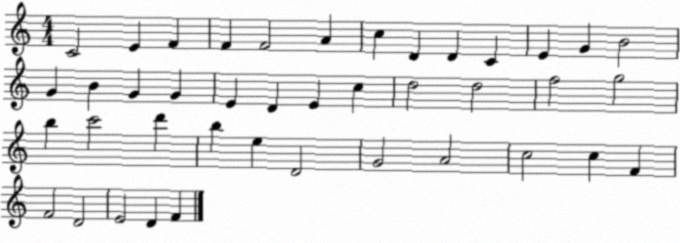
X:1
T:
M:4/4
L:1/8
K:C
C4 E2 F2 | F2 F4 A2 | c2 D2 D2 C2 | E2 G2 B4 |
G2 B2 G2 G2 | E2 D2 E2 c2 | d4 d4 | f4 g4 |
b2 c'4 d'2 | b2 e2 D4 | G4 A4 | c4 c2 F2 |
F4 D4 | E4 D2 F2 |]